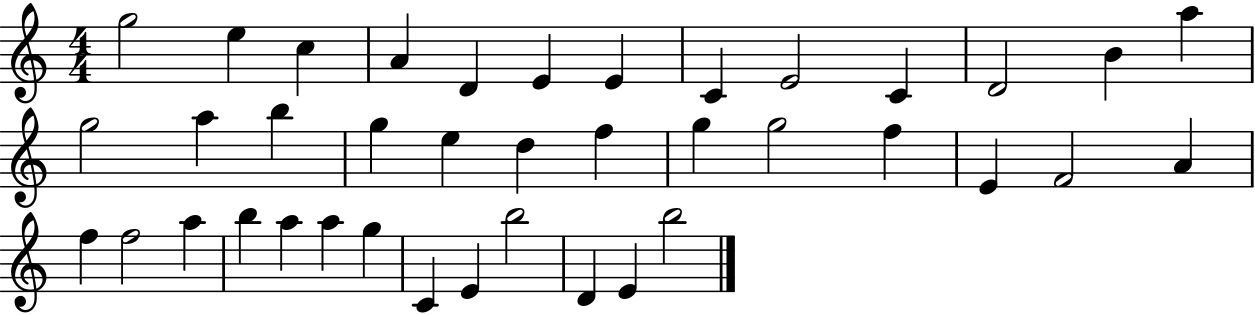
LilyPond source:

{
  \clef treble
  \numericTimeSignature
  \time 4/4
  \key c \major
  g''2 e''4 c''4 | a'4 d'4 e'4 e'4 | c'4 e'2 c'4 | d'2 b'4 a''4 | \break g''2 a''4 b''4 | g''4 e''4 d''4 f''4 | g''4 g''2 f''4 | e'4 f'2 a'4 | \break f''4 f''2 a''4 | b''4 a''4 a''4 g''4 | c'4 e'4 b''2 | d'4 e'4 b''2 | \break \bar "|."
}